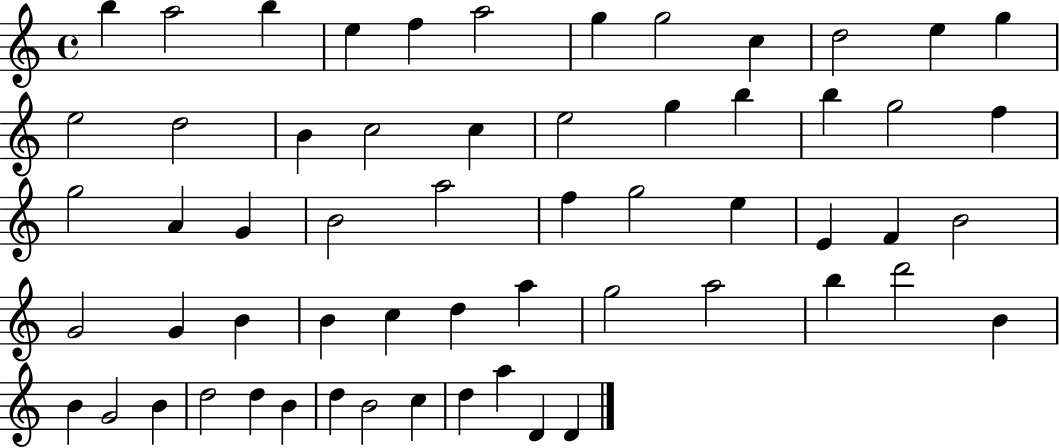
{
  \clef treble
  \time 4/4
  \defaultTimeSignature
  \key c \major
  b''4 a''2 b''4 | e''4 f''4 a''2 | g''4 g''2 c''4 | d''2 e''4 g''4 | \break e''2 d''2 | b'4 c''2 c''4 | e''2 g''4 b''4 | b''4 g''2 f''4 | \break g''2 a'4 g'4 | b'2 a''2 | f''4 g''2 e''4 | e'4 f'4 b'2 | \break g'2 g'4 b'4 | b'4 c''4 d''4 a''4 | g''2 a''2 | b''4 d'''2 b'4 | \break b'4 g'2 b'4 | d''2 d''4 b'4 | d''4 b'2 c''4 | d''4 a''4 d'4 d'4 | \break \bar "|."
}